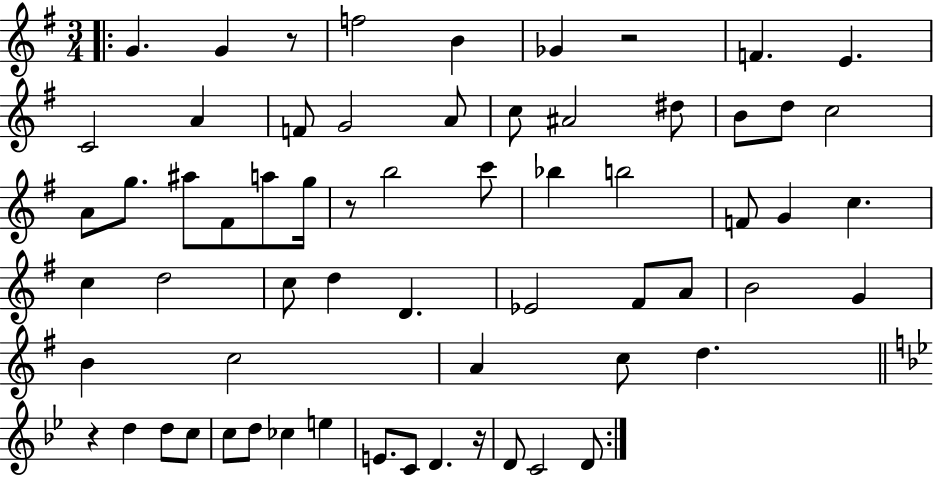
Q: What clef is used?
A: treble